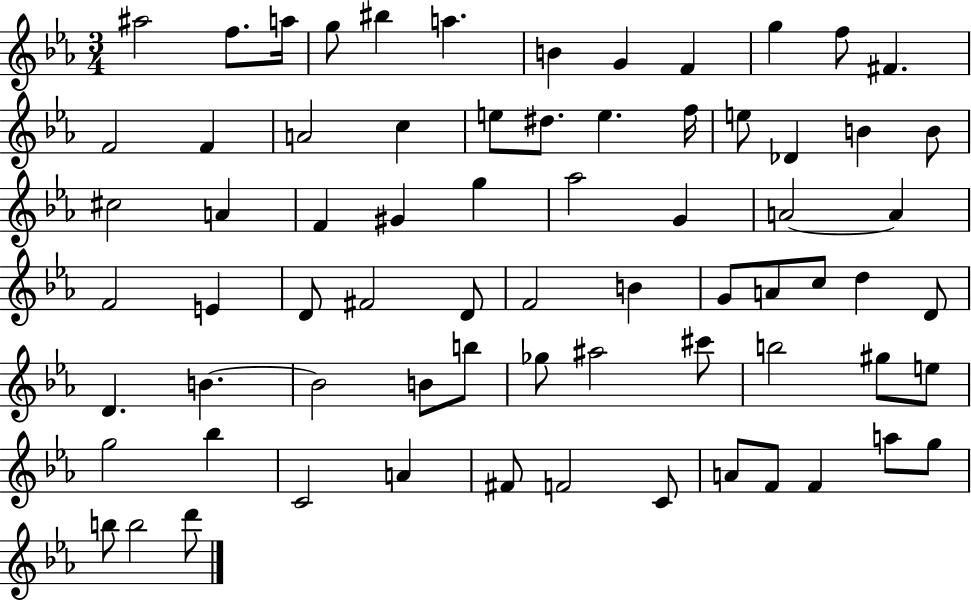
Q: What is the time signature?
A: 3/4